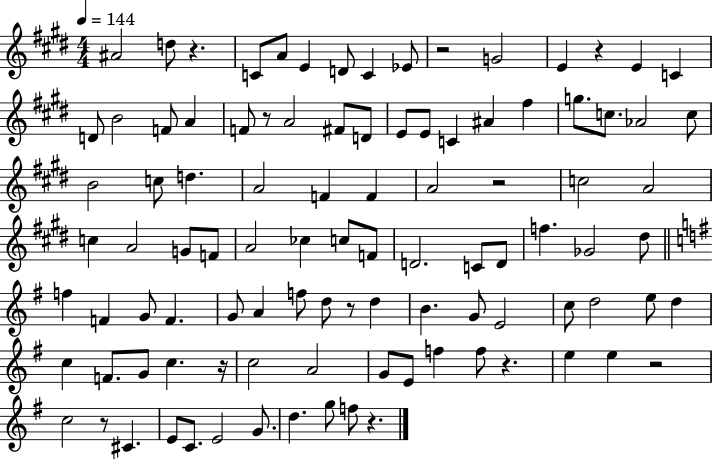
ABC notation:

X:1
T:
M:4/4
L:1/8
Q:1/4=144
K:E
^A4 =d z3 | =C A E2 =D =C2 _E | z4 =G4 | E2 z2 E2 =C2 |
=D B4 =F A2 | =F z A4 ^F =D | E E =C2 ^A2 f2 | =g3/2 =c3/2 _A4 =c |
B4 =c =d3 | A4 =F2 =F2 | A4 z4 | =c4 A4 |
=c2 A4 =G =F | A4 _c2 =c =F | =D6 =C =D | =f3 _G4 d ||
K:Em
=f2 =F2 G =F3 | G A2 =f d z d2 | B3 G E4 | c d4 e d2 |
c2 =F3/2 G c3 z/2 | c4 A4 | G E =f2 =f z3 | e2 e2 z4 |
c4 z ^C3 | E C3/2 E4 G3/2 | d3 g =f z3 |]